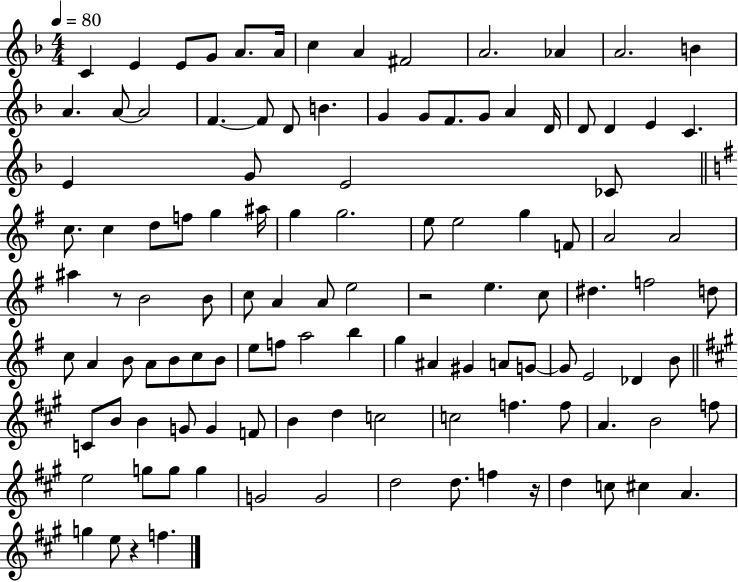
{
  \clef treble
  \numericTimeSignature
  \time 4/4
  \key f \major
  \tempo 4 = 80
  c'4 e'4 e'8 g'8 a'8. a'16 | c''4 a'4 fis'2 | a'2. aes'4 | a'2. b'4 | \break a'4. a'8~ a'2 | f'4.~ f'8 d'8 b'4. | g'4 g'8 f'8. g'8 a'4 d'16 | d'8 d'4 e'4 c'4. | \break e'4 g'8 e'2 ces'8 | \bar "||" \break \key g \major c''8. c''4 d''8 f''8 g''4 ais''16 | g''4 g''2. | e''8 e''2 g''4 f'8 | a'2 a'2 | \break ais''4 r8 b'2 b'8 | c''8 a'4 a'8 e''2 | r2 e''4. c''8 | dis''4. f''2 d''8 | \break c''8 a'4 b'8 a'8 b'8 c''8 b'8 | e''8 f''8 a''2 b''4 | g''4 ais'4 gis'4 a'8 g'8~ | g'8 e'2 des'4 b'8 | \break \bar "||" \break \key a \major c'8 b'8 b'4 g'8 g'4 f'8 | b'4 d''4 c''2 | c''2 f''4. f''8 | a'4. b'2 f''8 | \break e''2 g''8 g''8 g''4 | g'2 g'2 | d''2 d''8. f''4 r16 | d''4 c''8 cis''4 a'4. | \break g''4 e''8 r4 f''4. | \bar "|."
}